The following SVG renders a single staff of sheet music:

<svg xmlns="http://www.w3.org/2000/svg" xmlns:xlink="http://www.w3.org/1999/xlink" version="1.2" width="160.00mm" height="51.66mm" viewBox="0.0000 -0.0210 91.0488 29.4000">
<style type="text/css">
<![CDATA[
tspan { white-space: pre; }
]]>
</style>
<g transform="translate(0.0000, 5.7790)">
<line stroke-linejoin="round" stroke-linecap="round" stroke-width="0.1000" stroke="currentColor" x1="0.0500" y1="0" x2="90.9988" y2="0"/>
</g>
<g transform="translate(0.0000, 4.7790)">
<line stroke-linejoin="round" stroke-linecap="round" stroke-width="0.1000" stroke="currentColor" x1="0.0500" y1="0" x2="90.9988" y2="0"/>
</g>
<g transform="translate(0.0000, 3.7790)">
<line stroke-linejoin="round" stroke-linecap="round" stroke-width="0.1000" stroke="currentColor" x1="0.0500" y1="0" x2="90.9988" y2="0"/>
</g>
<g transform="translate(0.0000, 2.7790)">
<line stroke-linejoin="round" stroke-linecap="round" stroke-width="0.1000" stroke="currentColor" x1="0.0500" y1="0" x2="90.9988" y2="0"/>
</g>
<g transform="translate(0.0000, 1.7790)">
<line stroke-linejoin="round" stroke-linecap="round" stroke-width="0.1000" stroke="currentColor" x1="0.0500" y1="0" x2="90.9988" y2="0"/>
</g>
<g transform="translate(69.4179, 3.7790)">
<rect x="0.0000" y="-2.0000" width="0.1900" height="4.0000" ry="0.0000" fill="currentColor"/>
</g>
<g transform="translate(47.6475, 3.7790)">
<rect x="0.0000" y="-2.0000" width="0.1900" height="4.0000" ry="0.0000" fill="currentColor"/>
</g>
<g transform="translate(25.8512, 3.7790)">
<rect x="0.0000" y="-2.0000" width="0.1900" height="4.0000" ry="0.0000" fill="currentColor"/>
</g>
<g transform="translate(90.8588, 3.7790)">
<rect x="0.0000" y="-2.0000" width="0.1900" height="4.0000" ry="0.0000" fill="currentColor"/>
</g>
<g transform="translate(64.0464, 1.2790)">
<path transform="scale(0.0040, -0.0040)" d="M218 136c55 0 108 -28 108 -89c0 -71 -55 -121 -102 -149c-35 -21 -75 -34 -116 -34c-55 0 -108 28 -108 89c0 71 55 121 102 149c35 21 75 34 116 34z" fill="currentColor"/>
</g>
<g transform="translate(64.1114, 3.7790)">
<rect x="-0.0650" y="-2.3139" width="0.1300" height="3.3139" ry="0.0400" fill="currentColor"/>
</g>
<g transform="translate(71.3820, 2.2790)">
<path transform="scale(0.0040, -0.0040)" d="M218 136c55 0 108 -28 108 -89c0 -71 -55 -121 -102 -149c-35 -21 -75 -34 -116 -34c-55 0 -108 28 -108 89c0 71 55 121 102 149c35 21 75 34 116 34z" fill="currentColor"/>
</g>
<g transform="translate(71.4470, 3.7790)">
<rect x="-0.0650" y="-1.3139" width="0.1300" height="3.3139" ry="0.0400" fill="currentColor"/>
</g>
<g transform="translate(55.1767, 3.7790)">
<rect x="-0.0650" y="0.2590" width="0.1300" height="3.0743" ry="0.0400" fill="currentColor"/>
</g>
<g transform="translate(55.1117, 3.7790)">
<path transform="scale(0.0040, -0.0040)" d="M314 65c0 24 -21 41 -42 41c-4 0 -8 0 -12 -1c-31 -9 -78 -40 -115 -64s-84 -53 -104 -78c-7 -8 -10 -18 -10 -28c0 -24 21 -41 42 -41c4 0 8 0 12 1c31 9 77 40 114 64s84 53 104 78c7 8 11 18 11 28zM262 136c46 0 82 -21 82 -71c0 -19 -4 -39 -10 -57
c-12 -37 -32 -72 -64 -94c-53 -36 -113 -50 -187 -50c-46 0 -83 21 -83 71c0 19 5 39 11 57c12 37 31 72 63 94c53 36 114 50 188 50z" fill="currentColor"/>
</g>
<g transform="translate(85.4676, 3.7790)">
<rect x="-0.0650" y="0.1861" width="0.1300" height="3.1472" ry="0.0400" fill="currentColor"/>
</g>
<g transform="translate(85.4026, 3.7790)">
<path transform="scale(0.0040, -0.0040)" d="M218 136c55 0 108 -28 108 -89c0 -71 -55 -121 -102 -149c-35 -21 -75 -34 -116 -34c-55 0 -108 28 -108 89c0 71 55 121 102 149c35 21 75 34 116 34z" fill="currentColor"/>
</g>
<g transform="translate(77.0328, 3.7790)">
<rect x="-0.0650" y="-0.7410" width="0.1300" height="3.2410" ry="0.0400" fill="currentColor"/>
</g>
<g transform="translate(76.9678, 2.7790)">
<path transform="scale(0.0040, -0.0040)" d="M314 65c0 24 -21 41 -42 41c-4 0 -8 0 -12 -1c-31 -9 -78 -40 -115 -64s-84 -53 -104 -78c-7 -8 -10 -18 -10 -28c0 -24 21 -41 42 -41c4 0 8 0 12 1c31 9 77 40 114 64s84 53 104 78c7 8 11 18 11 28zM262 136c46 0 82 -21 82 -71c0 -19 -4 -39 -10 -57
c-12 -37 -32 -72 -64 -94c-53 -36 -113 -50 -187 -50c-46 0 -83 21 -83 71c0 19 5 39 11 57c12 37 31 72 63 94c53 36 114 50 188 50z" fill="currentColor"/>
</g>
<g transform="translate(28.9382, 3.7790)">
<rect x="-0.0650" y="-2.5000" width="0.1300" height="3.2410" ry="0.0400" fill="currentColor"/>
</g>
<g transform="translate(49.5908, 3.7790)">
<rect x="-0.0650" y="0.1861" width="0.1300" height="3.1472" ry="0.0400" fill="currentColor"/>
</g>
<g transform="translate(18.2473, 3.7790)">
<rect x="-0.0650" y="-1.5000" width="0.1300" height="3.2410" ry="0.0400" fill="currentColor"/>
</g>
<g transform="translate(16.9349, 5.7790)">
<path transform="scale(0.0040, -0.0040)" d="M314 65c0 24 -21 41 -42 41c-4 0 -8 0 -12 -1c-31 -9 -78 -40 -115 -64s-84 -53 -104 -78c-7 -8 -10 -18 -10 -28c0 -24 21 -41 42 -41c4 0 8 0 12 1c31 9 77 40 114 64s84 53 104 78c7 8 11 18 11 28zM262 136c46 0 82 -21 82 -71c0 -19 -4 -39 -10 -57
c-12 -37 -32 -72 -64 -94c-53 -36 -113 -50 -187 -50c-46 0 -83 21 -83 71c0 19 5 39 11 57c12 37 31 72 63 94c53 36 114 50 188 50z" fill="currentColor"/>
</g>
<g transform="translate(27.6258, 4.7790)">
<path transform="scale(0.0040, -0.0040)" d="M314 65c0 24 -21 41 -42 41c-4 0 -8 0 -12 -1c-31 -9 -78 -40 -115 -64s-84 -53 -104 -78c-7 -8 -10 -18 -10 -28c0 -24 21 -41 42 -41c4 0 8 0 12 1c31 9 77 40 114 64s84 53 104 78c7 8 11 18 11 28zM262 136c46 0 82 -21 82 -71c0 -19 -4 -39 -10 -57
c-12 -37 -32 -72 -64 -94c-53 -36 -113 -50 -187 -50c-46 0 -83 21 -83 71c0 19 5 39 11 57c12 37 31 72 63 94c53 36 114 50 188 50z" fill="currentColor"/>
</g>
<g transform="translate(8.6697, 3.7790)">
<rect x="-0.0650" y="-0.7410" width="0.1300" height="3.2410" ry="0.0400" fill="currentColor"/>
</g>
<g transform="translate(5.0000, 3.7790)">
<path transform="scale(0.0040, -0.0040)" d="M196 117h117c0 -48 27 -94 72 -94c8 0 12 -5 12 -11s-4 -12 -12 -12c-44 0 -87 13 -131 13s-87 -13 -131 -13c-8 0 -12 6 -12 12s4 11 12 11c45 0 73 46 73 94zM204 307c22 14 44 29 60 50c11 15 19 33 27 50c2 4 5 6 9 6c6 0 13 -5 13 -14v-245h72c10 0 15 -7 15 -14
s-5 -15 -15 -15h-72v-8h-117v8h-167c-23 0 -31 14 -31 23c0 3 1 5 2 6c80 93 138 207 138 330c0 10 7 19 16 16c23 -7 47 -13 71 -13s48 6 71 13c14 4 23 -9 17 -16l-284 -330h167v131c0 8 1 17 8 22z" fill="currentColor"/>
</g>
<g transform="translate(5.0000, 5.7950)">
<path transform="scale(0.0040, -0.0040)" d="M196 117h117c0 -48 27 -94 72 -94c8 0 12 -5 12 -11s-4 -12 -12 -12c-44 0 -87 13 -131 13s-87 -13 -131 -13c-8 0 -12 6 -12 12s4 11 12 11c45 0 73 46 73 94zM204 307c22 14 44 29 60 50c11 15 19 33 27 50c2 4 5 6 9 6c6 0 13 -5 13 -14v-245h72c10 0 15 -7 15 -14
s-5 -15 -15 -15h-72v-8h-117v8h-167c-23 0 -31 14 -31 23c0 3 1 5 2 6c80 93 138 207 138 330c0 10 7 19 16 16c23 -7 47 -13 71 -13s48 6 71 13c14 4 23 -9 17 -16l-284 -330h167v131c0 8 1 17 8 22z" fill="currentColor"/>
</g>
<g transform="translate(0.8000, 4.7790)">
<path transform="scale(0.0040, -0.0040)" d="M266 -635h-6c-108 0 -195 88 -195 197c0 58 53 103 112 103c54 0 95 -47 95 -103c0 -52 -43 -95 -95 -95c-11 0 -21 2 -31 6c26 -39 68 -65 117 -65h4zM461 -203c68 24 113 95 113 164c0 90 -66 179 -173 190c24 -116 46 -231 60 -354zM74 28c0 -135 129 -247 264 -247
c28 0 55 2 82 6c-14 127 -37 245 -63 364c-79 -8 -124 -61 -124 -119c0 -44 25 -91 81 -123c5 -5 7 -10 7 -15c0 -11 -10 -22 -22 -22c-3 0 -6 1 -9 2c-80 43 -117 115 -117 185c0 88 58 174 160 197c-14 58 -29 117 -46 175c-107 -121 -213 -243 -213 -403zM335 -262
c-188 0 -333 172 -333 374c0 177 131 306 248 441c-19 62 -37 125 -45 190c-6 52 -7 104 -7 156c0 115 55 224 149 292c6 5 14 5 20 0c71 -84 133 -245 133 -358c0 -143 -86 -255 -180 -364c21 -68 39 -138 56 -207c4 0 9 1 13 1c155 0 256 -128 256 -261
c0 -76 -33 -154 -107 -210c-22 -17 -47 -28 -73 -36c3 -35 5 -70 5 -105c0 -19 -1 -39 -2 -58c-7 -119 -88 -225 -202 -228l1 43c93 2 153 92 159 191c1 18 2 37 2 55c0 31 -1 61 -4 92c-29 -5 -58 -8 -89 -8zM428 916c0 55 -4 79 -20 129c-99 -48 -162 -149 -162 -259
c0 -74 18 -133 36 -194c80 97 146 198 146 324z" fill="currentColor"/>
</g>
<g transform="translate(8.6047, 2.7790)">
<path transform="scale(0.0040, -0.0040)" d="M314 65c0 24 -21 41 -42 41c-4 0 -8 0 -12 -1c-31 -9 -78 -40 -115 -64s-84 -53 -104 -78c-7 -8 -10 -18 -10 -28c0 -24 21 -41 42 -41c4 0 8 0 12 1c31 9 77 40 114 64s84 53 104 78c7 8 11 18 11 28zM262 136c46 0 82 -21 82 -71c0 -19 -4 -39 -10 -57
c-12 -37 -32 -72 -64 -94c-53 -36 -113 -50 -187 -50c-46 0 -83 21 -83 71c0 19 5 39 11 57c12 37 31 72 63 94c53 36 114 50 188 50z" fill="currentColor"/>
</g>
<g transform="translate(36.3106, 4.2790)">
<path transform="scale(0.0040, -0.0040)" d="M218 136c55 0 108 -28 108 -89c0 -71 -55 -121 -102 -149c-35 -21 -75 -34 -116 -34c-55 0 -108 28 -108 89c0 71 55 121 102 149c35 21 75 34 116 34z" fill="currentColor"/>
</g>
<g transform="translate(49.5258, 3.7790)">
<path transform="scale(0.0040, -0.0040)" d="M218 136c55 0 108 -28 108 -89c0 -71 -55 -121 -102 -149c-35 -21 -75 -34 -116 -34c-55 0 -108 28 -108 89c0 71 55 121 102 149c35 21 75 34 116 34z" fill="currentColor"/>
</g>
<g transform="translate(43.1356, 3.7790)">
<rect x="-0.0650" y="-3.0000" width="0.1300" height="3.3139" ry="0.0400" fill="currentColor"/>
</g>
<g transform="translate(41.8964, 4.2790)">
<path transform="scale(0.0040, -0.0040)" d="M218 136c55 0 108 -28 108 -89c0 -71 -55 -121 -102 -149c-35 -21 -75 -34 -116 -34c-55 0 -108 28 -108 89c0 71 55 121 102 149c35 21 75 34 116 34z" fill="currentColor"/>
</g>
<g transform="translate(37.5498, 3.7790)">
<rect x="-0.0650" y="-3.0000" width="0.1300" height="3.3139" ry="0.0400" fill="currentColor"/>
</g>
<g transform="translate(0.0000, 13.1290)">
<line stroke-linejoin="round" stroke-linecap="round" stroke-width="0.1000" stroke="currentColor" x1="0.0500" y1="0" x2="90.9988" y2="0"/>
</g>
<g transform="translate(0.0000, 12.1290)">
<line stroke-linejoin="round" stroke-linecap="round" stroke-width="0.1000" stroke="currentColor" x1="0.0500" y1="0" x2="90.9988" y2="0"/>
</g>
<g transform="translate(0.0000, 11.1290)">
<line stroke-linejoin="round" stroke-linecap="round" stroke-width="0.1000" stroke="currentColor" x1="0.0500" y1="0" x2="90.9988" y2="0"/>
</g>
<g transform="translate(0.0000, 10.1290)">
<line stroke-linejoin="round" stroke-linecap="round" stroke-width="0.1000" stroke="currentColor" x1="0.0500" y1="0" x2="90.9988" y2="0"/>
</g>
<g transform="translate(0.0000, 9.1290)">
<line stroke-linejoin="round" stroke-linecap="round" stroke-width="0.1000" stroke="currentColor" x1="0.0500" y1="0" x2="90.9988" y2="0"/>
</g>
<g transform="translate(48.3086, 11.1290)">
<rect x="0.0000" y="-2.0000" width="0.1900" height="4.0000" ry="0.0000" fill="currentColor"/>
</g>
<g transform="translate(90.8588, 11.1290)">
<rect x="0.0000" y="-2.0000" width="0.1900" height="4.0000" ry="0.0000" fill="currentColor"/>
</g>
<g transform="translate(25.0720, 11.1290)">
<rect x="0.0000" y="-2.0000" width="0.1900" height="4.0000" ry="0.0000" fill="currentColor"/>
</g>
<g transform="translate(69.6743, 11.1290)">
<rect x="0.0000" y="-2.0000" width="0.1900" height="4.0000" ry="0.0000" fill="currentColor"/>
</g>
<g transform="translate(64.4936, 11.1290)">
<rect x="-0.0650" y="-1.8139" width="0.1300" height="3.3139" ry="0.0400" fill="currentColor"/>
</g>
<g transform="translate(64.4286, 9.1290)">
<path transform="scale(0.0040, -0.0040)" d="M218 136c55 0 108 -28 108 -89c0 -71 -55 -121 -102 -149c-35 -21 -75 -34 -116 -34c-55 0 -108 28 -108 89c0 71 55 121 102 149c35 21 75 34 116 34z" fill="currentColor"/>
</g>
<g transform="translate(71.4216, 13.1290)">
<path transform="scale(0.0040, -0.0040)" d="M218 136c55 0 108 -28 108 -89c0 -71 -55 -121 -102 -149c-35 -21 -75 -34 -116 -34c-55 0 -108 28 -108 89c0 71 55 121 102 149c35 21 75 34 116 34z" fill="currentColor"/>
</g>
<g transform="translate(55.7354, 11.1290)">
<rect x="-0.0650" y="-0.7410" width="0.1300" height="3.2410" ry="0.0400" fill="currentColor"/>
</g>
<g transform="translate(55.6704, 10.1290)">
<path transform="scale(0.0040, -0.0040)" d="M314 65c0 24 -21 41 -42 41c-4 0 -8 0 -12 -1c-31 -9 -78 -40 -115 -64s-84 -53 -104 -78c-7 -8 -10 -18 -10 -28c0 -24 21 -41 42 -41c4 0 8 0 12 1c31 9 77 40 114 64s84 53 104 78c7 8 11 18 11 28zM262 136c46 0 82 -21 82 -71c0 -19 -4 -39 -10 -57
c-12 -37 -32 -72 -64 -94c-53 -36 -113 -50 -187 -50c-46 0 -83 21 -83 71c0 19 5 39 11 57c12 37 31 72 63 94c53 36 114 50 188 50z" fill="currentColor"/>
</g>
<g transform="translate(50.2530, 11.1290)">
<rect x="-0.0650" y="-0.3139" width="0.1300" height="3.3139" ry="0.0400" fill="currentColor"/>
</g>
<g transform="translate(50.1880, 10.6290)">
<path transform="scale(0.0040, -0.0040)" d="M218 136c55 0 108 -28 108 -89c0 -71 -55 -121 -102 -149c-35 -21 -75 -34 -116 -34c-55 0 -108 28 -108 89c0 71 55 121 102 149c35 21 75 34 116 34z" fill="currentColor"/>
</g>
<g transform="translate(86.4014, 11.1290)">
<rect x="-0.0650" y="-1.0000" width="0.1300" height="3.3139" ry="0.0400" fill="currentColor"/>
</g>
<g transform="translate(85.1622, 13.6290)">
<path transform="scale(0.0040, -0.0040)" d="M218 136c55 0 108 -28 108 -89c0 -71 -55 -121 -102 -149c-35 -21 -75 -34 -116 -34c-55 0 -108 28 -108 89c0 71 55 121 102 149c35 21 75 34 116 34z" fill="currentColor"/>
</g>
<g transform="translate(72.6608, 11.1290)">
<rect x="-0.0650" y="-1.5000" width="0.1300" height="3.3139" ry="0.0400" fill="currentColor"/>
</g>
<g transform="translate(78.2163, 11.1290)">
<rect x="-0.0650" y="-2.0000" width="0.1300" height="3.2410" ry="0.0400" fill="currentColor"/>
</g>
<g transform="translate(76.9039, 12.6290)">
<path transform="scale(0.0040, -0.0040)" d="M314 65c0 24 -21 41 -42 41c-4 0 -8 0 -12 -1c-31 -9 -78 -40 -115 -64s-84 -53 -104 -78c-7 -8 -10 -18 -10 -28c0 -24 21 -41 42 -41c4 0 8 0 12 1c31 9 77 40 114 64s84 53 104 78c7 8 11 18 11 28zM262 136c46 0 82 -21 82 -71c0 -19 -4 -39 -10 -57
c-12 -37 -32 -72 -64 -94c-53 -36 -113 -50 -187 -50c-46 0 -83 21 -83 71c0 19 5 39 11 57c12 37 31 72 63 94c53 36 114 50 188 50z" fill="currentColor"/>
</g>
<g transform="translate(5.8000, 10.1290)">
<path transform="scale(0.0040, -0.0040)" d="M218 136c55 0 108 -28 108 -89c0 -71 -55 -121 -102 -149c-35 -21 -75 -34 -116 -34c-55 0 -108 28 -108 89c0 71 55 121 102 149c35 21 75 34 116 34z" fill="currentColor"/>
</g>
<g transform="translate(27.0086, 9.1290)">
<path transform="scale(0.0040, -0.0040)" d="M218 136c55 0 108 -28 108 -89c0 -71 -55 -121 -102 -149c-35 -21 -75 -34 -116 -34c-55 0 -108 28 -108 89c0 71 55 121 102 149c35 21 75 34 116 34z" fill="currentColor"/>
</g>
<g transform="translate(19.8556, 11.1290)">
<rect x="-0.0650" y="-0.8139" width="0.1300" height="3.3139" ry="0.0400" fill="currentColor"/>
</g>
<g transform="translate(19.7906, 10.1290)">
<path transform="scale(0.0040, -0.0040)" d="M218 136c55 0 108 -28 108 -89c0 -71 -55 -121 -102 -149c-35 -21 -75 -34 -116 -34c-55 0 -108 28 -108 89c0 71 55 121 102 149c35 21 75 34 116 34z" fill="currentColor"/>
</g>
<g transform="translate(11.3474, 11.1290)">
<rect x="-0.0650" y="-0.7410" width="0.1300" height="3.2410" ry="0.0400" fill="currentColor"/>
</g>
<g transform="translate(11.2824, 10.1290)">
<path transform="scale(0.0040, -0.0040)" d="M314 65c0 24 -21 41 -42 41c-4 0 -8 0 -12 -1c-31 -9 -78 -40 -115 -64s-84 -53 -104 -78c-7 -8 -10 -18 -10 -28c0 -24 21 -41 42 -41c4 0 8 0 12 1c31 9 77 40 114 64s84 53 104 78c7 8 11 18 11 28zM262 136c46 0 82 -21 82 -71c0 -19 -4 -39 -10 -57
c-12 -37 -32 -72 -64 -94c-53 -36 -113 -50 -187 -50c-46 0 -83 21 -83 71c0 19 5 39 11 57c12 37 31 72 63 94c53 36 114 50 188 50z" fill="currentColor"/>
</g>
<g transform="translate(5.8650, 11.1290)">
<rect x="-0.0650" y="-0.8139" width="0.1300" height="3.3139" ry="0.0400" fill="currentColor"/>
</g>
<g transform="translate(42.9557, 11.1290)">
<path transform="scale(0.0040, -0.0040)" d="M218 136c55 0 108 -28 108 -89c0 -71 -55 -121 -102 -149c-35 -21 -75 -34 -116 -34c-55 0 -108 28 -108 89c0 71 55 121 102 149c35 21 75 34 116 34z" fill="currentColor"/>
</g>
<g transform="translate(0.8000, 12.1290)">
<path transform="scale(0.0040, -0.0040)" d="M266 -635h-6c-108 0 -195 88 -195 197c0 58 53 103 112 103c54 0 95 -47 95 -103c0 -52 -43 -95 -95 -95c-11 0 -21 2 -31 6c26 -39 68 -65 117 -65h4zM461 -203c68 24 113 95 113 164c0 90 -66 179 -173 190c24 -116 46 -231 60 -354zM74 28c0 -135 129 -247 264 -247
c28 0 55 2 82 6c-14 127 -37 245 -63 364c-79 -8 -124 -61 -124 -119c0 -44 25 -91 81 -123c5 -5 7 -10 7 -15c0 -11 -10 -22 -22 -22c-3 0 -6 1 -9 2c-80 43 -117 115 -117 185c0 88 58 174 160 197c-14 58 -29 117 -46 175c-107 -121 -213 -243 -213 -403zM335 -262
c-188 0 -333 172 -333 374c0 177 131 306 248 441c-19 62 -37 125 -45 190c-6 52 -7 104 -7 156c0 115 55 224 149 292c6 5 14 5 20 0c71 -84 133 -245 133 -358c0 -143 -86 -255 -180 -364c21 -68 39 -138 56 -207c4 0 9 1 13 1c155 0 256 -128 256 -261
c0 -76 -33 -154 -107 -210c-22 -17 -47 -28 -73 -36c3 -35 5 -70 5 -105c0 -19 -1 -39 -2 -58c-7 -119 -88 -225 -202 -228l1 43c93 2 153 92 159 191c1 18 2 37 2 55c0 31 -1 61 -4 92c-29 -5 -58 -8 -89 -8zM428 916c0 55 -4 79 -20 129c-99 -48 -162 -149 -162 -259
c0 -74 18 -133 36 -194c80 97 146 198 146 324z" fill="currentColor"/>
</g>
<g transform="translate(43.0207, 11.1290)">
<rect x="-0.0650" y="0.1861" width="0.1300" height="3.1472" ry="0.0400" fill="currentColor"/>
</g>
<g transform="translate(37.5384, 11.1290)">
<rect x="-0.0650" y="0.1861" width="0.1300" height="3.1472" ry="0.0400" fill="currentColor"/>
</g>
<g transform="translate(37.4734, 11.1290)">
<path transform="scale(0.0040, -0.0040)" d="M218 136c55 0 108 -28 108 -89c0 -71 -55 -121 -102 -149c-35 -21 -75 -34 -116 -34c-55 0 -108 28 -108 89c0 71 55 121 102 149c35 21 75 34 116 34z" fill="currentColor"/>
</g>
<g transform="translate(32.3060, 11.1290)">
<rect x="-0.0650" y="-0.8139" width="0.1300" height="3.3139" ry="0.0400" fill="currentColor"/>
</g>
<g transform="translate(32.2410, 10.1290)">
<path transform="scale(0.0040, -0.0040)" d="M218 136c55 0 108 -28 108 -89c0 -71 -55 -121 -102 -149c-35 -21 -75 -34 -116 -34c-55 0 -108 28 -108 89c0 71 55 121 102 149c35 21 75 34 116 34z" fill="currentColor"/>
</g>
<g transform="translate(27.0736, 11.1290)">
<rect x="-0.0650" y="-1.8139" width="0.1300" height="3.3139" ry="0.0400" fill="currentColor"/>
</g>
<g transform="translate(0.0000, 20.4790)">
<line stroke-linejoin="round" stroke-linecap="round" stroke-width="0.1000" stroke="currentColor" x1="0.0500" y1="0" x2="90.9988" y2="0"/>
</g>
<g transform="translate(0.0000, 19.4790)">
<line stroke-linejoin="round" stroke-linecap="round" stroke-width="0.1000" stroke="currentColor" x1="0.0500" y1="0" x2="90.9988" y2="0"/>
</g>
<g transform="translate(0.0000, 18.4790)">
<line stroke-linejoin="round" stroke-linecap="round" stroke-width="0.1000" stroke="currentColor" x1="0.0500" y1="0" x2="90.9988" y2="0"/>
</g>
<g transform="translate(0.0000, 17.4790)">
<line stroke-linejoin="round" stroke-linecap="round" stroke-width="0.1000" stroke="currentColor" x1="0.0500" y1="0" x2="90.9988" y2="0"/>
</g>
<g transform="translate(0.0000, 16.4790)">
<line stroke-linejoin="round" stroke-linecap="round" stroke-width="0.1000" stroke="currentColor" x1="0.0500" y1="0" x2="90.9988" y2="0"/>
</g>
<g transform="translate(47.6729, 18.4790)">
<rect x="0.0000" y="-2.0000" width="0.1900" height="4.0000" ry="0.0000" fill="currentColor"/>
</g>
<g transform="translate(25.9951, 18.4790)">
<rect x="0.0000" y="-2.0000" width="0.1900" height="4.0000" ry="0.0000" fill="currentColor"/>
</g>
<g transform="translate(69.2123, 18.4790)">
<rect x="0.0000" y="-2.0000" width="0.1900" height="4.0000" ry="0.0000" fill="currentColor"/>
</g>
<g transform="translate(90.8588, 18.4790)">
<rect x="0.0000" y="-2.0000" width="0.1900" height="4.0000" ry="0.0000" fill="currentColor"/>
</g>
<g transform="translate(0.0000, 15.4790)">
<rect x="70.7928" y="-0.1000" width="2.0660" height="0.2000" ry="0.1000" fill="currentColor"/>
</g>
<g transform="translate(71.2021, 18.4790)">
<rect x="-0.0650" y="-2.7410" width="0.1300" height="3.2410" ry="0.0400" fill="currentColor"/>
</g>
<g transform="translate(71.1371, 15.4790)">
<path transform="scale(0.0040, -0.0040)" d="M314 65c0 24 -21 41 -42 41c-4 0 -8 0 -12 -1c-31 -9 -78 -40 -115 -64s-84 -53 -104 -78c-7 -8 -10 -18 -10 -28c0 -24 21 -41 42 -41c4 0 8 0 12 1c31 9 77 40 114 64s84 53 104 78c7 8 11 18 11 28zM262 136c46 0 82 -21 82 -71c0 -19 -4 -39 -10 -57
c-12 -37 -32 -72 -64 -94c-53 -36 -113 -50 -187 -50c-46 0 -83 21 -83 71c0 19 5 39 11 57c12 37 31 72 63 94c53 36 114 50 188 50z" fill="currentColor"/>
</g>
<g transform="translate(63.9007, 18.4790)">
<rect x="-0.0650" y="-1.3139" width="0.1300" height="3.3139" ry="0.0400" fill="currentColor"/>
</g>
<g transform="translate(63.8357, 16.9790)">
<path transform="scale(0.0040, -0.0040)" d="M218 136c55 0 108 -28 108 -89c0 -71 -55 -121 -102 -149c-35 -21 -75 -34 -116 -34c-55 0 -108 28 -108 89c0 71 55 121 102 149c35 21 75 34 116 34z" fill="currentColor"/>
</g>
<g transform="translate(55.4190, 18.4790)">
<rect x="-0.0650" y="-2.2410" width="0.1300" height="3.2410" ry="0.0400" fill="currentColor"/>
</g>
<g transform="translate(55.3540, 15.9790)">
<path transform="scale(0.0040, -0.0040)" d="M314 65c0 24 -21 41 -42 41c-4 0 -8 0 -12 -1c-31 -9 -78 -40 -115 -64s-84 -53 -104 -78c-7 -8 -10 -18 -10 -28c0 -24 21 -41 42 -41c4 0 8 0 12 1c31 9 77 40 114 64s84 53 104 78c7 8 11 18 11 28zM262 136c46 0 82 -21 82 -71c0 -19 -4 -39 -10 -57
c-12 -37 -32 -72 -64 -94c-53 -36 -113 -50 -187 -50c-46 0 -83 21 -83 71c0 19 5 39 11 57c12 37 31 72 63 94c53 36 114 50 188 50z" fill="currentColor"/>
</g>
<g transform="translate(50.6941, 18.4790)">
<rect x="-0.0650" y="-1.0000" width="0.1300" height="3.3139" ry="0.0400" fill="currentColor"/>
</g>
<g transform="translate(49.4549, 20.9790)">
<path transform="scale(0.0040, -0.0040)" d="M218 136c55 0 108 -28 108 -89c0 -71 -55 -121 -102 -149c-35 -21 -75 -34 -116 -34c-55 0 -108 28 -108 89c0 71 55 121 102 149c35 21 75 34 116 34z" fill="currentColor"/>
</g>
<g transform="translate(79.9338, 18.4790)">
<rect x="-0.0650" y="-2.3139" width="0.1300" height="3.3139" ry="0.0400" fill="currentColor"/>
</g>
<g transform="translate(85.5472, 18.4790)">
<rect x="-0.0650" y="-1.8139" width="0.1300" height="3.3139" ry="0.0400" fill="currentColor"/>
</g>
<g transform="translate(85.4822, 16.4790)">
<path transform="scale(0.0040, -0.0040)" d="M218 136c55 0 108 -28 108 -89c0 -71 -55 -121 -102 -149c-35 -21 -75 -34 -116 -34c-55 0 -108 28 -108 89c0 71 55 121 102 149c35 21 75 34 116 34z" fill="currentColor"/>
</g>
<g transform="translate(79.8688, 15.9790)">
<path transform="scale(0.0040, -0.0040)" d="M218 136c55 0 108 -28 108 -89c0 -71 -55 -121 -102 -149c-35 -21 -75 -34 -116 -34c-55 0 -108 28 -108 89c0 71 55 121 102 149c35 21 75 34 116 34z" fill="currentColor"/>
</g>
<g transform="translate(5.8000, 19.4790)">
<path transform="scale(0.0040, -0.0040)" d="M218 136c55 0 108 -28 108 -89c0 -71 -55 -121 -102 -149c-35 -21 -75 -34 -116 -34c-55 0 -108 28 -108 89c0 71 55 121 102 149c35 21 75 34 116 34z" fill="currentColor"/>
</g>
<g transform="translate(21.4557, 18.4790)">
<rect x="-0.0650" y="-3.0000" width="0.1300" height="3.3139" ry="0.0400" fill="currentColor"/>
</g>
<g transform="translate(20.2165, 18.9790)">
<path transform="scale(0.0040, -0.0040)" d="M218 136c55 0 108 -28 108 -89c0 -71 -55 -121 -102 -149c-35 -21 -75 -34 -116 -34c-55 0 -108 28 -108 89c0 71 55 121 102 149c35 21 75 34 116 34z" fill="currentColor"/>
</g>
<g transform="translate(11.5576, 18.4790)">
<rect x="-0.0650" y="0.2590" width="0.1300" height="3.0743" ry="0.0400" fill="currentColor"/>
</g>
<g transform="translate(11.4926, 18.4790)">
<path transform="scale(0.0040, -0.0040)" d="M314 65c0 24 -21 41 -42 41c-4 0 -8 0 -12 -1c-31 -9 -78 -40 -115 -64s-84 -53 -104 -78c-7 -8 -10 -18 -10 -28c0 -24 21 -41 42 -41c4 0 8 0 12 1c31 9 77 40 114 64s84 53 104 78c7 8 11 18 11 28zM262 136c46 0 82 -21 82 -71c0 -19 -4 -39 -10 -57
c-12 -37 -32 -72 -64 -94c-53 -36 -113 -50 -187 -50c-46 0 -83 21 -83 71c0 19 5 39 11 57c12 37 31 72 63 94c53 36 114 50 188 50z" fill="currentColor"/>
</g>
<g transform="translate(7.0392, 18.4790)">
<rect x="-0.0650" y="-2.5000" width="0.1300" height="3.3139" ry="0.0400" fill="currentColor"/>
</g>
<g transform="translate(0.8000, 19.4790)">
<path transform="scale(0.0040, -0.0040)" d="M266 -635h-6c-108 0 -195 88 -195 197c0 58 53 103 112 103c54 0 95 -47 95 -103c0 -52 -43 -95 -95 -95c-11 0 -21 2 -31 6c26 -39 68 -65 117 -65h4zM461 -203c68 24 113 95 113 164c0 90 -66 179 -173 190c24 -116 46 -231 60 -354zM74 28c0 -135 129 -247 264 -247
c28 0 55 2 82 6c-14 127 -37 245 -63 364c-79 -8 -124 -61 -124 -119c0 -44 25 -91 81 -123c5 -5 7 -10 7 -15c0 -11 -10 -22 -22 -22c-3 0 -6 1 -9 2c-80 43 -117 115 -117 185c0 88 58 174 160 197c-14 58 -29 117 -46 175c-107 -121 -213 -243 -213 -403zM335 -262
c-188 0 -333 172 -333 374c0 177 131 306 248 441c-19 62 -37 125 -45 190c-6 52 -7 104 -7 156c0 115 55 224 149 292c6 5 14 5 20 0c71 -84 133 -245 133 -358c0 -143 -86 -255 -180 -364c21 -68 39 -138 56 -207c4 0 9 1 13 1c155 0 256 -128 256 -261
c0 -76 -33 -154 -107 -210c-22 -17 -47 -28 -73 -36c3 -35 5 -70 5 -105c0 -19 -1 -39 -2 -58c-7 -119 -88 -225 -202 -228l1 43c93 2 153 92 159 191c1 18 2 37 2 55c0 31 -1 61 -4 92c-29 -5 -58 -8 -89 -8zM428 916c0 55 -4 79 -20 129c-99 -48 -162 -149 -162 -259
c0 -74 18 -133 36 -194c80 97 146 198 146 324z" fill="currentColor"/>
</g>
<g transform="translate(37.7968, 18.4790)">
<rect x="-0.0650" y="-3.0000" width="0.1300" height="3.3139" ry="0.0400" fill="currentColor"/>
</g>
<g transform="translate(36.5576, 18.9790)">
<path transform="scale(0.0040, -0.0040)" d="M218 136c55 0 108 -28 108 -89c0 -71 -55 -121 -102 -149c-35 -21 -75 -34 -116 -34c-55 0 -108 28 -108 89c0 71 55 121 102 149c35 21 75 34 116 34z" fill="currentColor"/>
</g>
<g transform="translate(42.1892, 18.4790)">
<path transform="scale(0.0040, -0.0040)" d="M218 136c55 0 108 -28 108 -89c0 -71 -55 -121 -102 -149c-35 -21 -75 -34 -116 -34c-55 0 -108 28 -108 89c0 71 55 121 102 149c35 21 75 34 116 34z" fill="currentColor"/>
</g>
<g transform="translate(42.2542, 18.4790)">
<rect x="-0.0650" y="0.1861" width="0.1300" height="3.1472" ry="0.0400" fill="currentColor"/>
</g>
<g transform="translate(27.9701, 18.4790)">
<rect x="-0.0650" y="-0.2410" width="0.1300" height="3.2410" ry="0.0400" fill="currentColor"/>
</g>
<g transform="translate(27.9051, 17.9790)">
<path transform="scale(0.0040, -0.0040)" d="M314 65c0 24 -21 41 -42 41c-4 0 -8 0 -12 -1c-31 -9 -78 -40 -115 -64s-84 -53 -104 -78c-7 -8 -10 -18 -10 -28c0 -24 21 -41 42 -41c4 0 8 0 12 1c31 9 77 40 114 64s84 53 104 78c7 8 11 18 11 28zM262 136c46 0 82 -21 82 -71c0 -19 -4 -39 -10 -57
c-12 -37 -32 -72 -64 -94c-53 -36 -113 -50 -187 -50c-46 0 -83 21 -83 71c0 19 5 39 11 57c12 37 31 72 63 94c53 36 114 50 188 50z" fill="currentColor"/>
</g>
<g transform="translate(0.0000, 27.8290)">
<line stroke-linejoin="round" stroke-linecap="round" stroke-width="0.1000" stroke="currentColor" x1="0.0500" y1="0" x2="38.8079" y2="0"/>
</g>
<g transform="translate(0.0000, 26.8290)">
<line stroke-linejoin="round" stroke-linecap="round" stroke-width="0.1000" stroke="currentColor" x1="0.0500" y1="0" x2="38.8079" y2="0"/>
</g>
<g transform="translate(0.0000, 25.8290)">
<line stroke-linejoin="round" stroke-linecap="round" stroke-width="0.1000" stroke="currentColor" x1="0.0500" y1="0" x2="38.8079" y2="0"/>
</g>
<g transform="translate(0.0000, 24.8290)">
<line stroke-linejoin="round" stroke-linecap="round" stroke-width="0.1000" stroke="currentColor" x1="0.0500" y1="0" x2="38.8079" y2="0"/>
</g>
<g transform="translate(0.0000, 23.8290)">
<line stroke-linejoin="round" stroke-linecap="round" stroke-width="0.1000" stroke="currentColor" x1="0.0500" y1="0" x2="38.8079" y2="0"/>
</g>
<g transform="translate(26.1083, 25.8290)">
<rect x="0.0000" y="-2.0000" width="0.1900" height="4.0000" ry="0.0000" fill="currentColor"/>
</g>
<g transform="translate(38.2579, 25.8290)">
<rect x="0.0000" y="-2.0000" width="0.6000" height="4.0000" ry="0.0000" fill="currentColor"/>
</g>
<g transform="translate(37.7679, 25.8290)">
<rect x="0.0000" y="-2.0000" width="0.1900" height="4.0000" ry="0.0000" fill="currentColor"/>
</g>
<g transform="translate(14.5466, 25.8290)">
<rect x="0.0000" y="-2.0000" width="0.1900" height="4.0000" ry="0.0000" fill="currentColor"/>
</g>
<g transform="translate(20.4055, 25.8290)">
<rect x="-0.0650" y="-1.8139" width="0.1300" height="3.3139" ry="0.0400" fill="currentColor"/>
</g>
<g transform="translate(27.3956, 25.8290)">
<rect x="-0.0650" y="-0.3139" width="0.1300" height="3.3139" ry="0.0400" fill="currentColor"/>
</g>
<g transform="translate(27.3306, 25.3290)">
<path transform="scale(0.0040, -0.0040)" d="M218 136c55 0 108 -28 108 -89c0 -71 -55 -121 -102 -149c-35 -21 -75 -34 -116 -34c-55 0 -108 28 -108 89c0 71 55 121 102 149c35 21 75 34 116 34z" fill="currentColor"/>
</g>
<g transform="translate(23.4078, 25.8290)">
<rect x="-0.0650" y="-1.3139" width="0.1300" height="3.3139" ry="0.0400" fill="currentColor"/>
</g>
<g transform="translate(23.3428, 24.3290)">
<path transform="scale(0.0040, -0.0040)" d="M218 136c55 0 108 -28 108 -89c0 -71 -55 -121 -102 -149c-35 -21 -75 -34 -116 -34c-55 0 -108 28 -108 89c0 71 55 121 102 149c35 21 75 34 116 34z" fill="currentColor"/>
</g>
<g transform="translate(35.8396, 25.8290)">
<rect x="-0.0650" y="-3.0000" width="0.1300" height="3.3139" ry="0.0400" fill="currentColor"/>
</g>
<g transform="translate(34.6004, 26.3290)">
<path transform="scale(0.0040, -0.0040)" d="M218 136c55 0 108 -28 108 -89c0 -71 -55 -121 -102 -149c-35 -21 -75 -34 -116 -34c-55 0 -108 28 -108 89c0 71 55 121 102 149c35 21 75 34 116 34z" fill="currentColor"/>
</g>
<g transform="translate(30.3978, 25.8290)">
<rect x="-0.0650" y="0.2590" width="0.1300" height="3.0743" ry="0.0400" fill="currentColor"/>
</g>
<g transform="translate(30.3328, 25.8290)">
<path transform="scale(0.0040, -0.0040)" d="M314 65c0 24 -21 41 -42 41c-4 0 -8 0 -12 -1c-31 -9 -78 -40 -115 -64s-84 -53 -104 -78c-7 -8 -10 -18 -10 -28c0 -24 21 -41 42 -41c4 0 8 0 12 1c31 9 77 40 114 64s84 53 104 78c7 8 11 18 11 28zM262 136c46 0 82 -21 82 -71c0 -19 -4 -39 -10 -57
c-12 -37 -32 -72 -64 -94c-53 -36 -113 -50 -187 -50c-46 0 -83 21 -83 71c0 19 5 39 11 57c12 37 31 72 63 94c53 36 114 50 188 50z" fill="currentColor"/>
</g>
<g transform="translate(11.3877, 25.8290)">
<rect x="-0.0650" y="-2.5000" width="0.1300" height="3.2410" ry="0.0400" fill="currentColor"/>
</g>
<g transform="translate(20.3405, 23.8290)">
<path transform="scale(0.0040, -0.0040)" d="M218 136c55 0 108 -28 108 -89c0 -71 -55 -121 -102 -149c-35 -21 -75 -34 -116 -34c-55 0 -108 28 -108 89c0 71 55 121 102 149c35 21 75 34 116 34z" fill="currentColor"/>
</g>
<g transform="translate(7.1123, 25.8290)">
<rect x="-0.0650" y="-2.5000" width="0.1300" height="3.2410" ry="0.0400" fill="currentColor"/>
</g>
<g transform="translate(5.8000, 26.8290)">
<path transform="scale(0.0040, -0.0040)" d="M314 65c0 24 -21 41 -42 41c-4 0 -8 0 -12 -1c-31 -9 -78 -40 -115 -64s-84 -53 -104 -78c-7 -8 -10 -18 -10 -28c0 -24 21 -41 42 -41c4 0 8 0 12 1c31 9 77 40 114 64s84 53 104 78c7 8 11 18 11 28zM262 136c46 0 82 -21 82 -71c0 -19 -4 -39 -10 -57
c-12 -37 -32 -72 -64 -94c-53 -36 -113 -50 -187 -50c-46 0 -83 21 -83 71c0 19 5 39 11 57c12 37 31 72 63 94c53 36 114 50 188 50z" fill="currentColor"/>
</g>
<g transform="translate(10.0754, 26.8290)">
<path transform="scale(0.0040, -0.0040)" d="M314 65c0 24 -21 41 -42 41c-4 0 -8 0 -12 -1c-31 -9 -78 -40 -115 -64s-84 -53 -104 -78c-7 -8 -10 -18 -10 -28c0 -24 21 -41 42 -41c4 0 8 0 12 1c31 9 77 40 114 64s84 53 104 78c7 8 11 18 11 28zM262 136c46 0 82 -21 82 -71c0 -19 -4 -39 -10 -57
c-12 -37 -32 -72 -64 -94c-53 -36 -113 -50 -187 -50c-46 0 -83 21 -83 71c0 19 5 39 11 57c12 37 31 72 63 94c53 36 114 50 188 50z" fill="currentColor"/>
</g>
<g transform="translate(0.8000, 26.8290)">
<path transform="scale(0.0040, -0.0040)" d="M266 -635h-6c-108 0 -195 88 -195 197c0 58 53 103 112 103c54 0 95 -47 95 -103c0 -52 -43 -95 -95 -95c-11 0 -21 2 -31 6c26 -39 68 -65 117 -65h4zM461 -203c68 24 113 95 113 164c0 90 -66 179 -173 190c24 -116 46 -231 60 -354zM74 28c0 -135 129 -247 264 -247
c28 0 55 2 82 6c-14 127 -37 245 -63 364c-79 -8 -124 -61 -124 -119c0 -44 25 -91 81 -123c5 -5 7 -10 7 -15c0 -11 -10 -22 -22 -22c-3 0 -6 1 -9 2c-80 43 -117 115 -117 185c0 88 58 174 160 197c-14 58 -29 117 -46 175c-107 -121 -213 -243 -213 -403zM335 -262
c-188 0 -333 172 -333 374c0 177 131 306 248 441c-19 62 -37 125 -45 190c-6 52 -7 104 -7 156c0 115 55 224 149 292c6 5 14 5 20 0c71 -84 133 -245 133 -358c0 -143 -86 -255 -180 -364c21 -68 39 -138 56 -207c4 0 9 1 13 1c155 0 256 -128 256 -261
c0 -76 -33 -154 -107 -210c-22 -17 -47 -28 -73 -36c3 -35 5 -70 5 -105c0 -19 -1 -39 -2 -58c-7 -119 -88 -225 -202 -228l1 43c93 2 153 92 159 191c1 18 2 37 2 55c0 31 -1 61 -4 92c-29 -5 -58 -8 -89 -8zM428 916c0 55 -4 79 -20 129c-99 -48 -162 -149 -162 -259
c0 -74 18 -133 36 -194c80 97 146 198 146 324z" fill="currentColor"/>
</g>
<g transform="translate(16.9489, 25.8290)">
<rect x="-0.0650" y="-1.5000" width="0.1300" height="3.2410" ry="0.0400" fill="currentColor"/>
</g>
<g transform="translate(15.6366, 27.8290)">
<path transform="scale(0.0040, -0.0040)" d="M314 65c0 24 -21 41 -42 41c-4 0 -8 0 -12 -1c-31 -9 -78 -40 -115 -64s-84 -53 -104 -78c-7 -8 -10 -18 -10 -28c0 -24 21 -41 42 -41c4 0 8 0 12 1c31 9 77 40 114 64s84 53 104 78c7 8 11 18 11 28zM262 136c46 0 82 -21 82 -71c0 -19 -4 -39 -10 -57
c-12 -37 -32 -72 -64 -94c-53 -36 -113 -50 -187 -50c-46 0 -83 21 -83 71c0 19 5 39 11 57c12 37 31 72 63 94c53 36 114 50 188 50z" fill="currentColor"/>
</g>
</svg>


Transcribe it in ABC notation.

X:1
T:
M:4/4
L:1/8
K:C
d4 E4 | G4 A2 A2 | B2 B4 g2 | e2 d4 B2 |
d2 d4 d2 | f2 d2 B2 B2 | c2 d4 f2 | E2 F4 D2 |
G2 B4 A2 | c4 A2 B2 | D2 g4 e2 | a4 g2 f2 |
G4 G4 | E4 f2 e2 | c2 B4 A2 |]